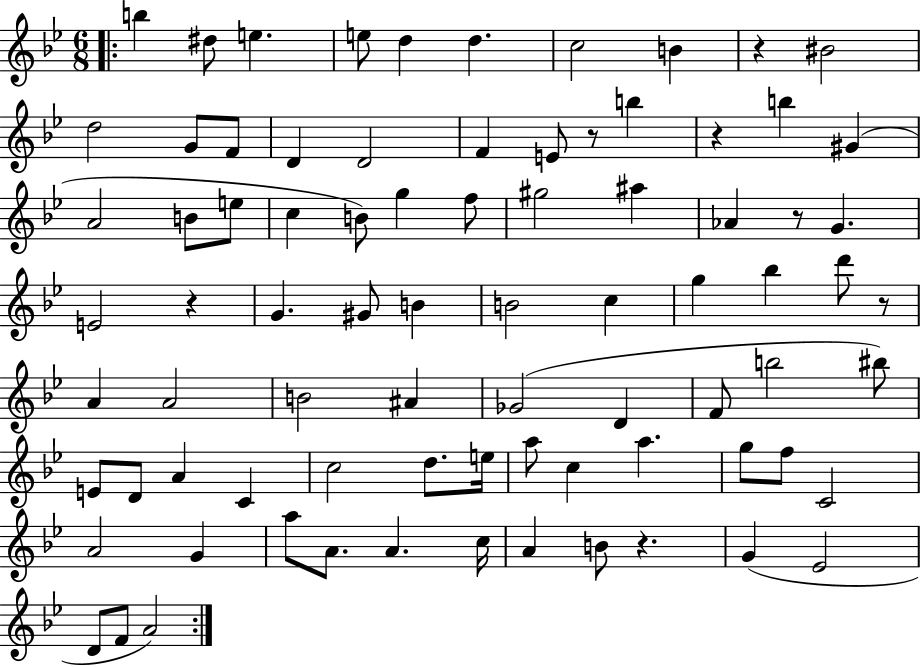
{
  \clef treble
  \numericTimeSignature
  \time 6/8
  \key bes \major
  \repeat volta 2 { \bar ".|:" b''4 dis''8 e''4. | e''8 d''4 d''4. | c''2 b'4 | r4 bis'2 | \break d''2 g'8 f'8 | d'4 d'2 | f'4 e'8 r8 b''4 | r4 b''4 gis'4( | \break a'2 b'8 e''8 | c''4 b'8) g''4 f''8 | gis''2 ais''4 | aes'4 r8 g'4. | \break e'2 r4 | g'4. gis'8 b'4 | b'2 c''4 | g''4 bes''4 d'''8 r8 | \break a'4 a'2 | b'2 ais'4 | ges'2( d'4 | f'8 b''2 bis''8) | \break e'8 d'8 a'4 c'4 | c''2 d''8. e''16 | a''8 c''4 a''4. | g''8 f''8 c'2 | \break a'2 g'4 | a''8 a'8. a'4. c''16 | a'4 b'8 r4. | g'4( ees'2 | \break d'8 f'8 a'2) | }
}